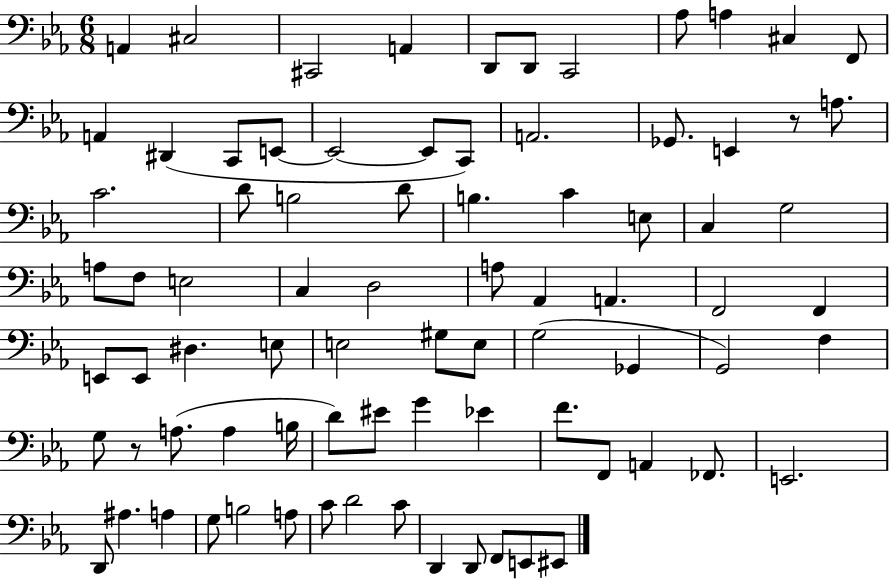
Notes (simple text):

A2/q C#3/h C#2/h A2/q D2/e D2/e C2/h Ab3/e A3/q C#3/q F2/e A2/q D#2/q C2/e E2/e E2/h E2/e C2/e A2/h. Gb2/e. E2/q R/e A3/e. C4/h. D4/e B3/h D4/e B3/q. C4/q E3/e C3/q G3/h A3/e F3/e E3/h C3/q D3/h A3/e Ab2/q A2/q. F2/h F2/q E2/e E2/e D#3/q. E3/e E3/h G#3/e E3/e G3/h Gb2/q G2/h F3/q G3/e R/e A3/e. A3/q B3/s D4/e E#4/e G4/q Eb4/q F4/e. F2/e A2/q Fb2/e. E2/h. D2/e A#3/q. A3/q G3/e B3/h A3/e C4/e D4/h C4/e D2/q D2/e F2/e E2/e E#2/e